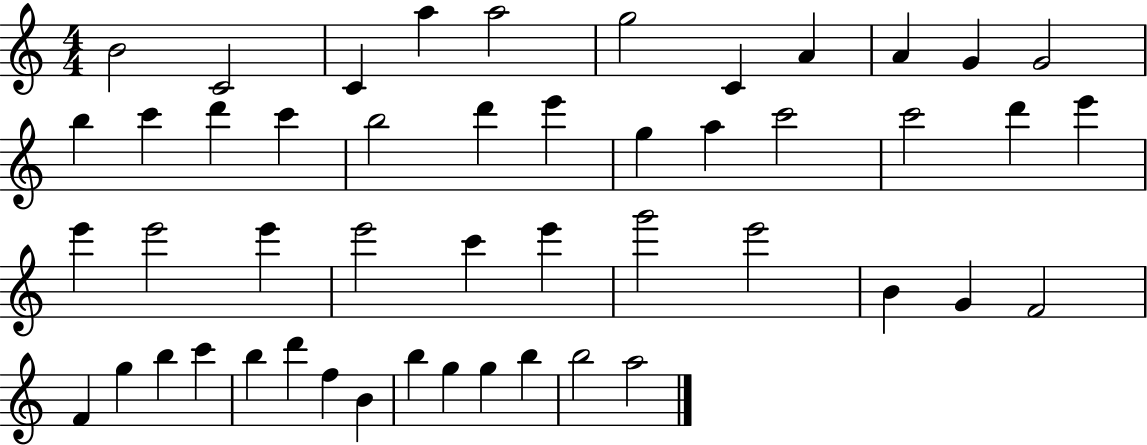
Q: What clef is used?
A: treble